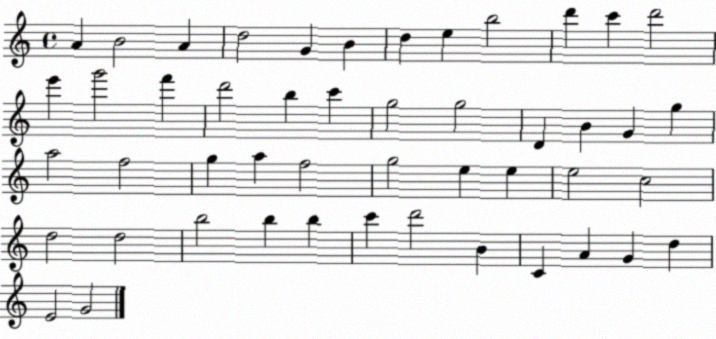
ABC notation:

X:1
T:
M:C
L:1/8
K:C
A2 B4 A2 | d4 G2 B2 | d2 e2 b4 | d'2 c'2 d'4 |
e'2 g'4 f'2 | d'4 b2 c'2 | g4 g4 | D2 B2 G2 g2 |
a4 f4 | g2 a2 f4 | g4 e2 e2 | e4 c4 |
d4 d4 | b4 b2 b2 | c'2 d'4 B2 | C2 A2 G2 d2 |
E4 G4 |]